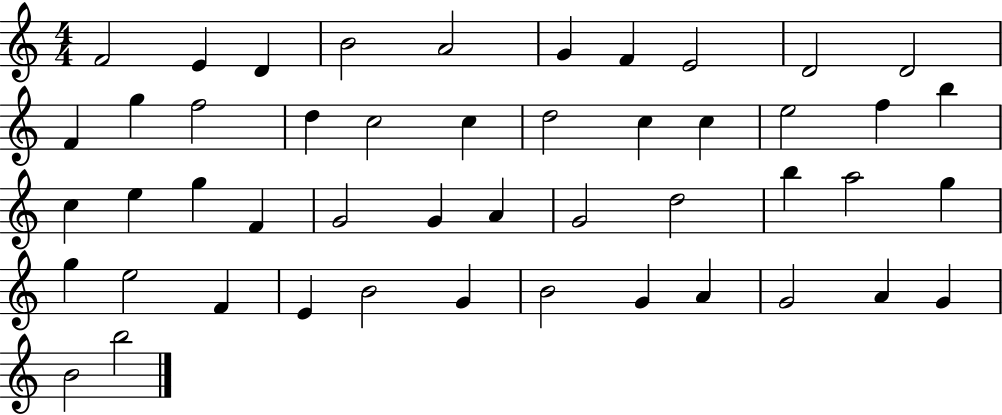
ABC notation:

X:1
T:
M:4/4
L:1/8
K:C
F4 E2 D2 | B4 A4 | G2 F2 E4 | D4 D4 |
F2 g2 f4 | d2 c4 c2 | d4 c2 c2 | e4 f2 b2 |
c2 e2 g2 F2 | G4 G2 A2 | G4 d4 | b2 a4 g2 |
g2 e4 F2 | E2 B4 G2 | B4 G2 A2 | G4 A2 G2 |
B4 b4 |]